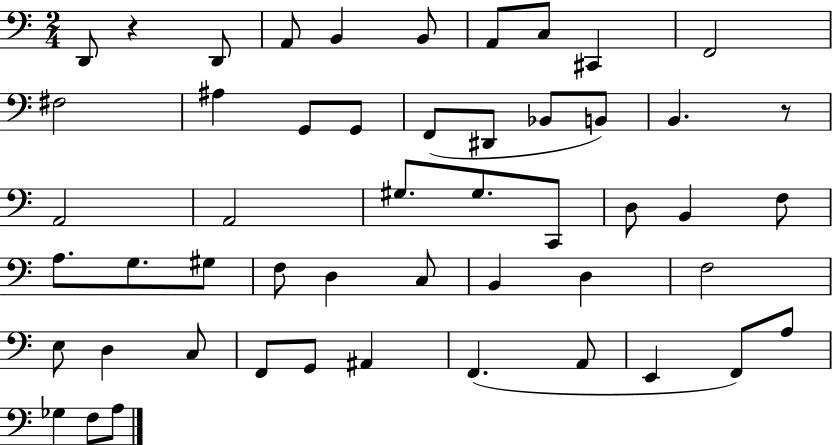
D2/e R/q D2/e A2/e B2/q B2/e A2/e C3/e C#2/q F2/h F#3/h A#3/q G2/e G2/e F2/e D#2/e Bb2/e B2/e B2/q. R/e A2/h A2/h G#3/e. G#3/e. C2/e D3/e B2/q F3/e A3/e. G3/e. G#3/e F3/e D3/q C3/e B2/q D3/q F3/h E3/e D3/q C3/e F2/e G2/e A#2/q F2/q. A2/e E2/q F2/e A3/e Gb3/q F3/e A3/e